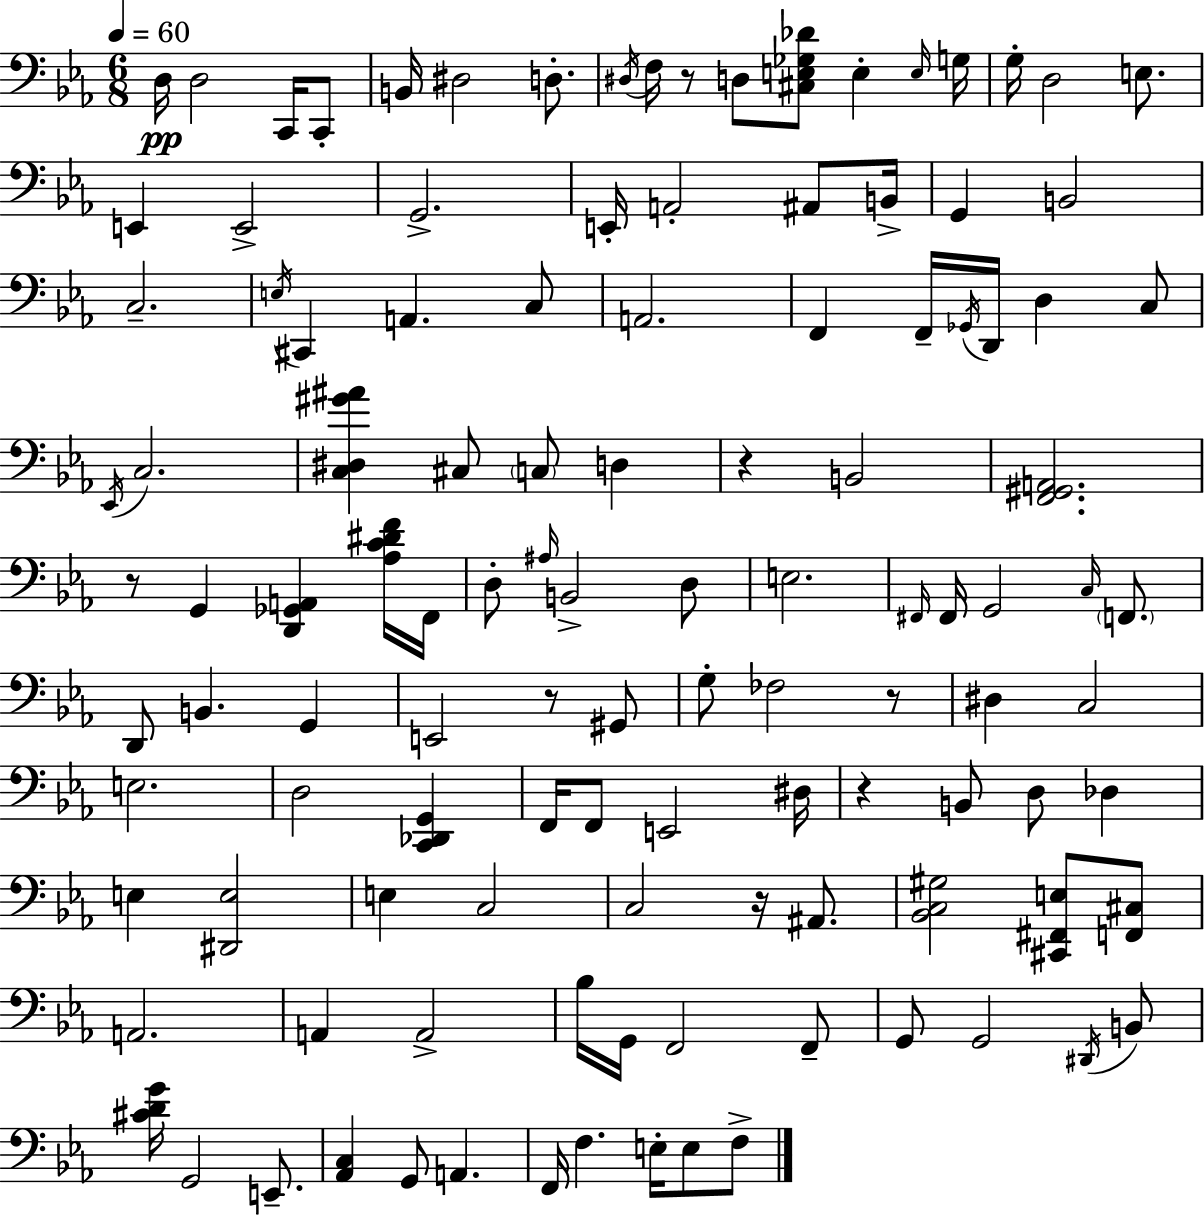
D3/s D3/h C2/s C2/e B2/s D#3/h D3/e. {D#3/s} F3/s R/e D3/e [C#3,E3,Gb3,Db4]/e E3/q {E3/s} G3/s G3/s D3/h E3/e. E2/q E2/h G2/h. E2/s A2/h A#2/e B2/s G2/q B2/h C3/h. {E3/s} C#2/q A2/q. C3/e A2/h. F2/q F2/s {Gb2/s} D2/s D3/q C3/e {Eb2/s} C3/h. [C3,D#3,G#4,A#4]/q C#3/e C3/e D3/q R/q B2/h [F2,G#2,A2]/h. R/e G2/q [D2,Gb2,A2]/q [Ab3,C4,D#4,F4]/s F2/s D3/e {A#3/s} B2/h D3/e E3/h. {F#2/s} F#2/s G2/h {C3/s} F2/e. D2/e B2/q. G2/q E2/h R/e G#2/e G3/e Fb3/h R/e D#3/q C3/h E3/h. D3/h [C2,Db2,G2]/q F2/s F2/e E2/h D#3/s R/q B2/e D3/e Db3/q E3/q [D#2,E3]/h E3/q C3/h C3/h R/s A#2/e. [Bb2,C3,G#3]/h [C#2,F#2,E3]/e [F2,C#3]/e A2/h. A2/q A2/h Bb3/s G2/s F2/h F2/e G2/e G2/h {D#2/s} B2/e [C#4,D4,G4]/s G2/h E2/e. [Ab2,C3]/q G2/e A2/q. F2/s F3/q. E3/s E3/e F3/e